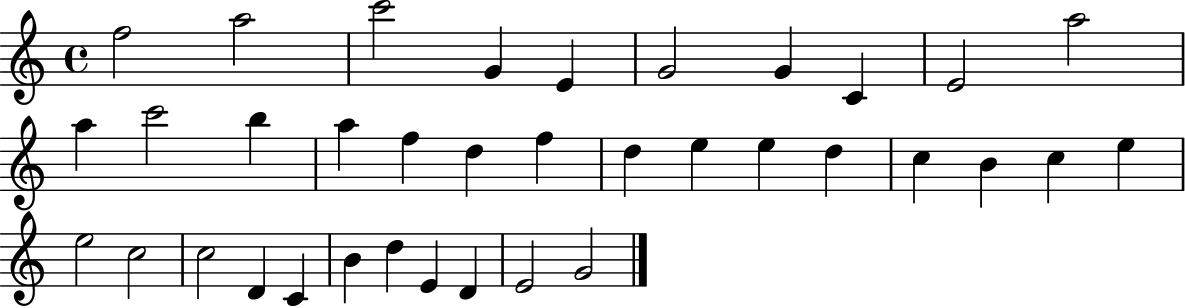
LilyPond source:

{
  \clef treble
  \time 4/4
  \defaultTimeSignature
  \key c \major
  f''2 a''2 | c'''2 g'4 e'4 | g'2 g'4 c'4 | e'2 a''2 | \break a''4 c'''2 b''4 | a''4 f''4 d''4 f''4 | d''4 e''4 e''4 d''4 | c''4 b'4 c''4 e''4 | \break e''2 c''2 | c''2 d'4 c'4 | b'4 d''4 e'4 d'4 | e'2 g'2 | \break \bar "|."
}